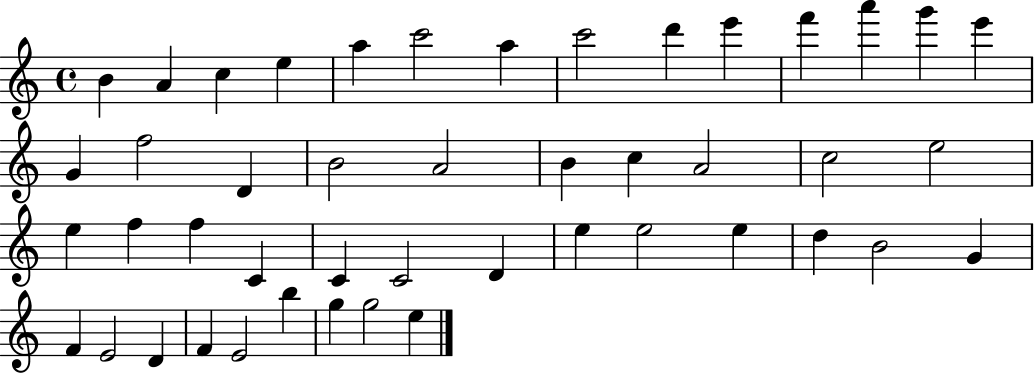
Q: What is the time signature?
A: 4/4